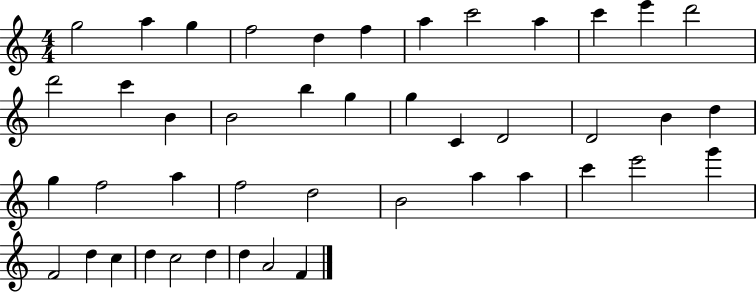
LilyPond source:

{
  \clef treble
  \numericTimeSignature
  \time 4/4
  \key c \major
  g''2 a''4 g''4 | f''2 d''4 f''4 | a''4 c'''2 a''4 | c'''4 e'''4 d'''2 | \break d'''2 c'''4 b'4 | b'2 b''4 g''4 | g''4 c'4 d'2 | d'2 b'4 d''4 | \break g''4 f''2 a''4 | f''2 d''2 | b'2 a''4 a''4 | c'''4 e'''2 g'''4 | \break f'2 d''4 c''4 | d''4 c''2 d''4 | d''4 a'2 f'4 | \bar "|."
}